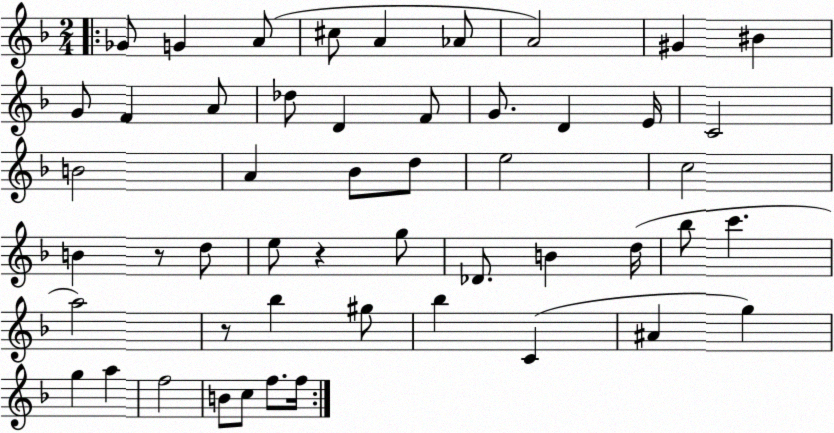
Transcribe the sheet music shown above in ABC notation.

X:1
T:
M:2/4
L:1/8
K:F
|: _G =G2 (A | ^c A2 _A | A4) | ^G2 ^B2 |
G F2 A | _d =D2 F | G3/2 D2 E/2 | C4 |
=B4 | A2 B d | e4 | c4 |
=B2 z d | e z2 g | _D3/2 =B2 (=d/2 | b c'3 |
a4) | z b2 ^g | b2 (C2 | ^A2 g2) |
g2 a2 | f4 | =B c f3/2 f/2 :|